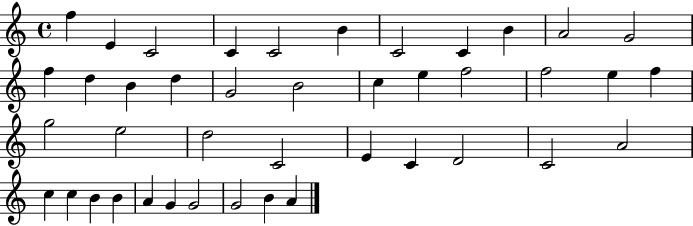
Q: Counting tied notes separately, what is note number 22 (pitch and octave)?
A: E5